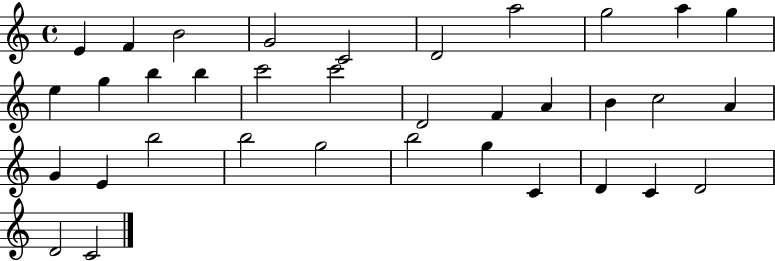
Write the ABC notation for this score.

X:1
T:
M:C
L:1/8
K:C
E2 F2 B4 | G4 C4 | D4 a4 | g4 a2 g2 |
e2 g2 b2 b2 | c'4 c'4 | D4 F2 A2 | B2 c4 A2 |
G2 E2 b4 | b4 g4 | b4 g2 C2 | D2 C2 D4 |
D4 C4 |]